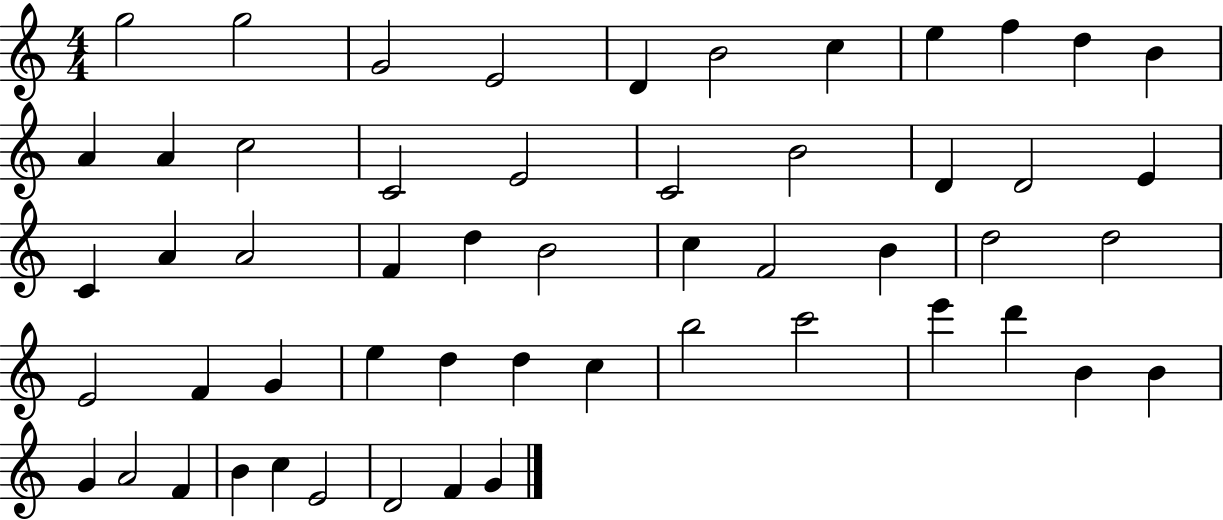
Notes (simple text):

G5/h G5/h G4/h E4/h D4/q B4/h C5/q E5/q F5/q D5/q B4/q A4/q A4/q C5/h C4/h E4/h C4/h B4/h D4/q D4/h E4/q C4/q A4/q A4/h F4/q D5/q B4/h C5/q F4/h B4/q D5/h D5/h E4/h F4/q G4/q E5/q D5/q D5/q C5/q B5/h C6/h E6/q D6/q B4/q B4/q G4/q A4/h F4/q B4/q C5/q E4/h D4/h F4/q G4/q